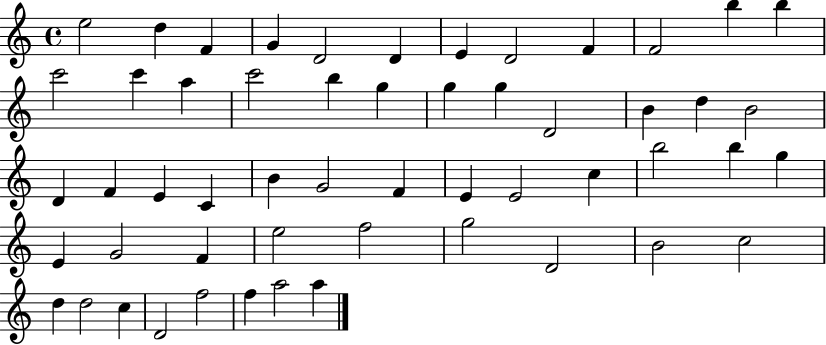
{
  \clef treble
  \time 4/4
  \defaultTimeSignature
  \key c \major
  e''2 d''4 f'4 | g'4 d'2 d'4 | e'4 d'2 f'4 | f'2 b''4 b''4 | \break c'''2 c'''4 a''4 | c'''2 b''4 g''4 | g''4 g''4 d'2 | b'4 d''4 b'2 | \break d'4 f'4 e'4 c'4 | b'4 g'2 f'4 | e'4 e'2 c''4 | b''2 b''4 g''4 | \break e'4 g'2 f'4 | e''2 f''2 | g''2 d'2 | b'2 c''2 | \break d''4 d''2 c''4 | d'2 f''2 | f''4 a''2 a''4 | \bar "|."
}